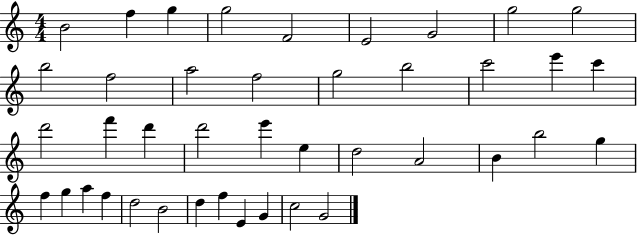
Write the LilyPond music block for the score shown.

{
  \clef treble
  \numericTimeSignature
  \time 4/4
  \key c \major
  b'2 f''4 g''4 | g''2 f'2 | e'2 g'2 | g''2 g''2 | \break b''2 f''2 | a''2 f''2 | g''2 b''2 | c'''2 e'''4 c'''4 | \break d'''2 f'''4 d'''4 | d'''2 e'''4 e''4 | d''2 a'2 | b'4 b''2 g''4 | \break f''4 g''4 a''4 f''4 | d''2 b'2 | d''4 f''4 e'4 g'4 | c''2 g'2 | \break \bar "|."
}